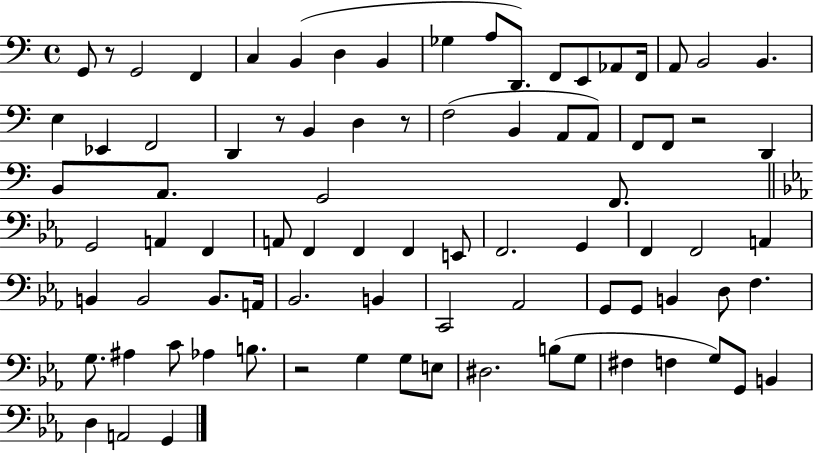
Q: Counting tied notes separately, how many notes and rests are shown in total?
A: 84